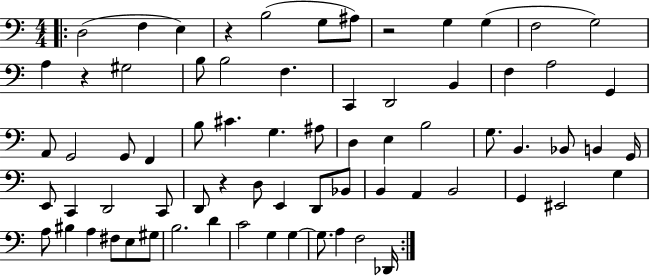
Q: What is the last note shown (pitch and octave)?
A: Db2